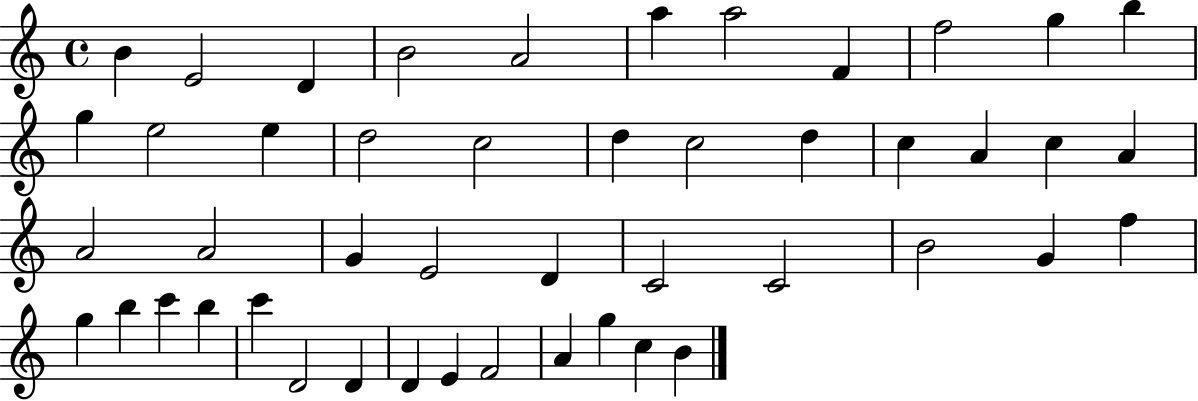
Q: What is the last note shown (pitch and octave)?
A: B4